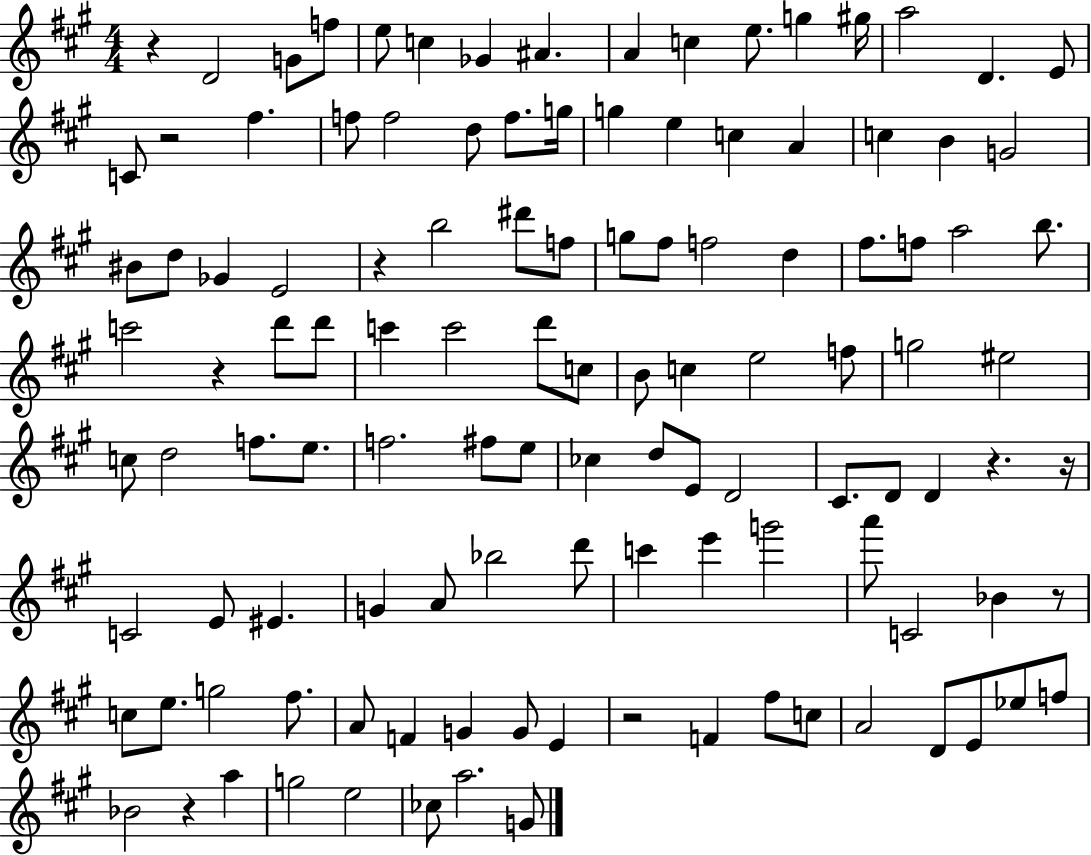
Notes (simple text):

R/q D4/h G4/e F5/e E5/e C5/q Gb4/q A#4/q. A4/q C5/q E5/e. G5/q G#5/s A5/h D4/q. E4/e C4/e R/h F#5/q. F5/e F5/h D5/e F5/e. G5/s G5/q E5/q C5/q A4/q C5/q B4/q G4/h B#4/e D5/e Gb4/q E4/h R/q B5/h D#6/e F5/e G5/e F#5/e F5/h D5/q F#5/e. F5/e A5/h B5/e. C6/h R/q D6/e D6/e C6/q C6/h D6/e C5/e B4/e C5/q E5/h F5/e G5/h E#5/h C5/e D5/h F5/e. E5/e. F5/h. F#5/e E5/e Cb5/q D5/e E4/e D4/h C#4/e. D4/e D4/q R/q. R/s C4/h E4/e E#4/q. G4/q A4/e Bb5/h D6/e C6/q E6/q G6/h A6/e C4/h Bb4/q R/e C5/e E5/e. G5/h F#5/e. A4/e F4/q G4/q G4/e E4/q R/h F4/q F#5/e C5/e A4/h D4/e E4/e Eb5/e F5/e Bb4/h R/q A5/q G5/h E5/h Cb5/e A5/h. G4/e